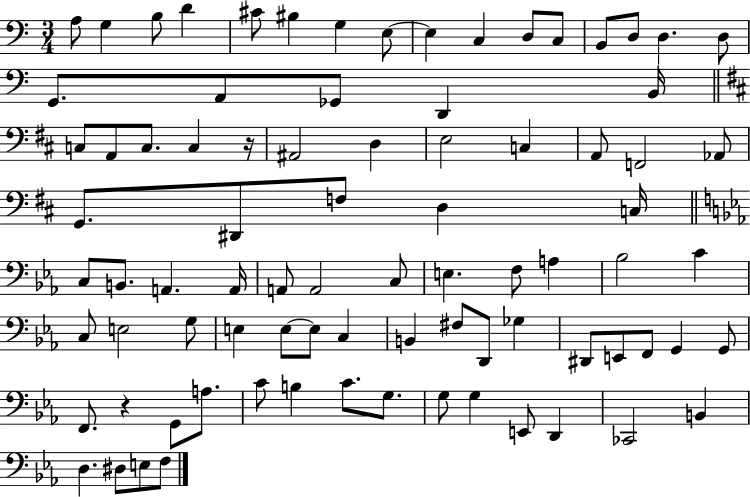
X:1
T:
M:3/4
L:1/8
K:C clef=bass
A, G,2 B, D2 | ^C ^B,2 G,2 E,- | E,2 C,2 D, C, | B,, D, D,3 D, |
G,,3/2 A,, _G,, D,,2 B,,/2 ||
K:D clef=bass
=C, A,, =C,3/2 =C,2 z/2 | ^A,,4 D,2 | E,4 =C,2 | A,, =F,,4 _A,, |
G,,3/2 ^D,, =F, =D,2 =C,/2 ||
K:Eb clef=bass
C, =B,,3/2 =A,,3 =A,,/2 | =A,, =A,,4 C, | =E,3 F, =A,2 | B,4 C2 |
C, =E,4 G, | =E,2 =E,- =E, C,2 | =B,,2 ^F, D,, _G,2 | ^D,, =E,, F,, G,,2 G,, |
F,,3/2 z2 G,, =A,3/2 | C =B,2 C3/2 G,3/2 | G, G,2 =E,, D,,2 | _C,,4 =B,,2 |
D,3 ^D, =E, F, |]